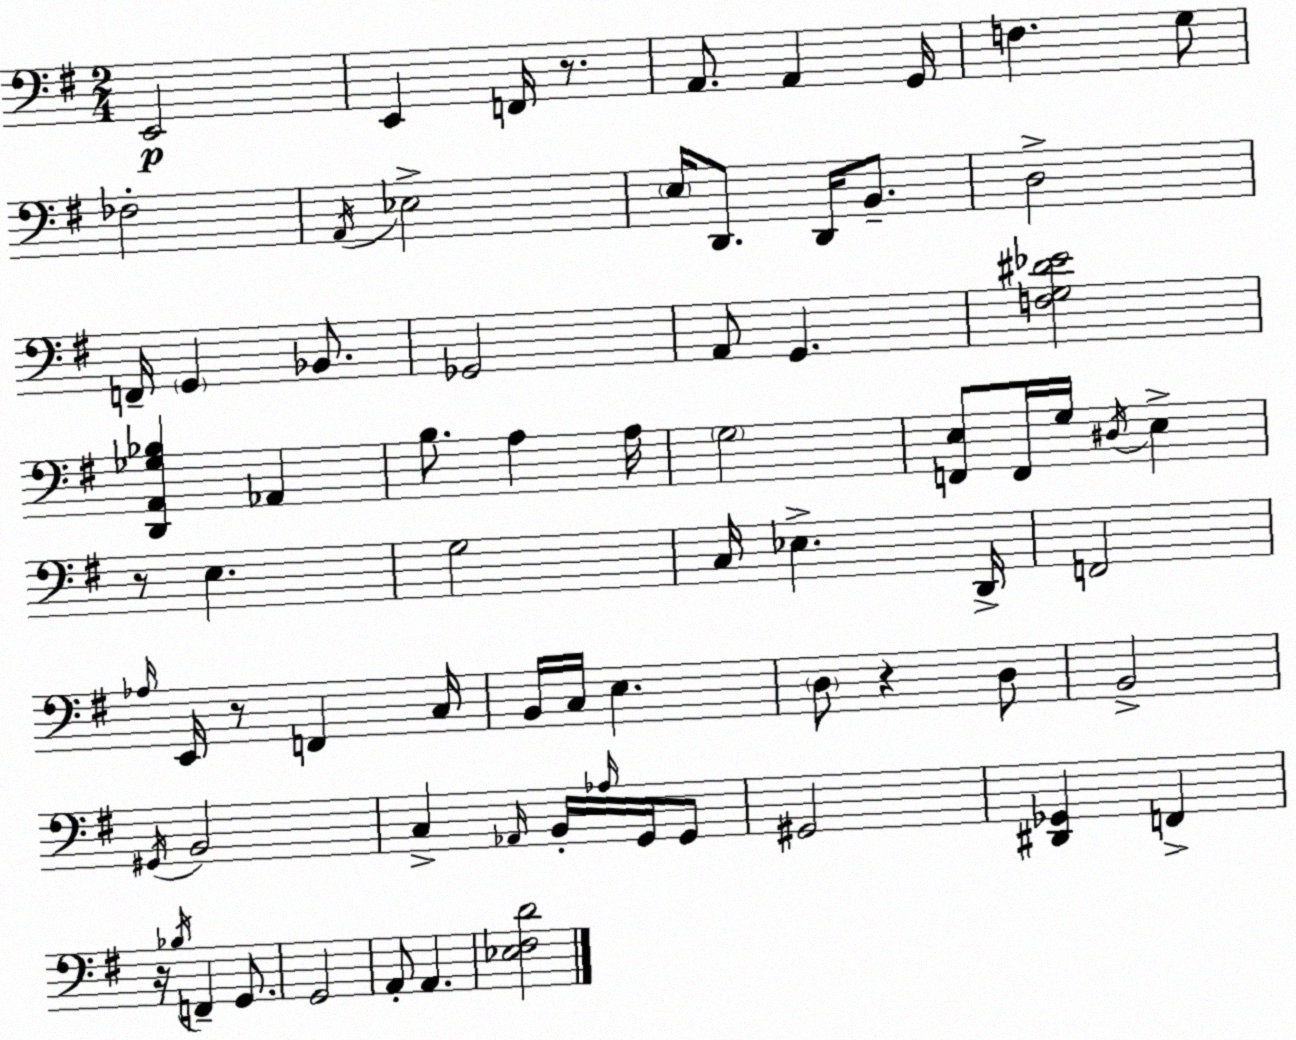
X:1
T:
M:2/4
L:1/8
K:Em clef=bass
!p!E,,4 | E,,2 =F,,/2 z3/2 | A,,3/2 A,,2 G,,/2 | =F,3 G, |
._F,4 | {/A,,/2} !accent!_E,4 | E,/2 D,,3/2 D,,/2 !tenuto!B,,3/2 | !accent!D,4 |
!tenuto!=F,,/2 G,,2 _B,,3/2 | _G,,4 | A,, G,,3 | [=F,G,^D_E]4 |
[D,,A,,_G,_B,]2 _A,,2 | B,3/2 A,2 A,/2 | G,4 | [=F,,E,] =F,,/2 G,/2 {/^D,/2} !accent!E,2 |
z E,3 | G,4 | C,/2 !accent!_E,3 !accent!D,,/2 | =F,,4 |
{_A,/2} E,,/2 z =F,,2 C,/2 | B,,/2 C,/2 E,3 | D, z2 D, | !accent!B,,4 |
{/^G,,/2} B,,4 | !accent!C,2 {_A,,/2} .B,,/2 {_A,/2} G,,/2 G,, | ^G,,4 | [^D,,_G,,]2 !accent!=F,,2 |
z/2 {/_B,/2} !tenuto!=F,,2 G,,3/2 | G,,4 | .A,, A,,3 | [_E,F,D]4 |]